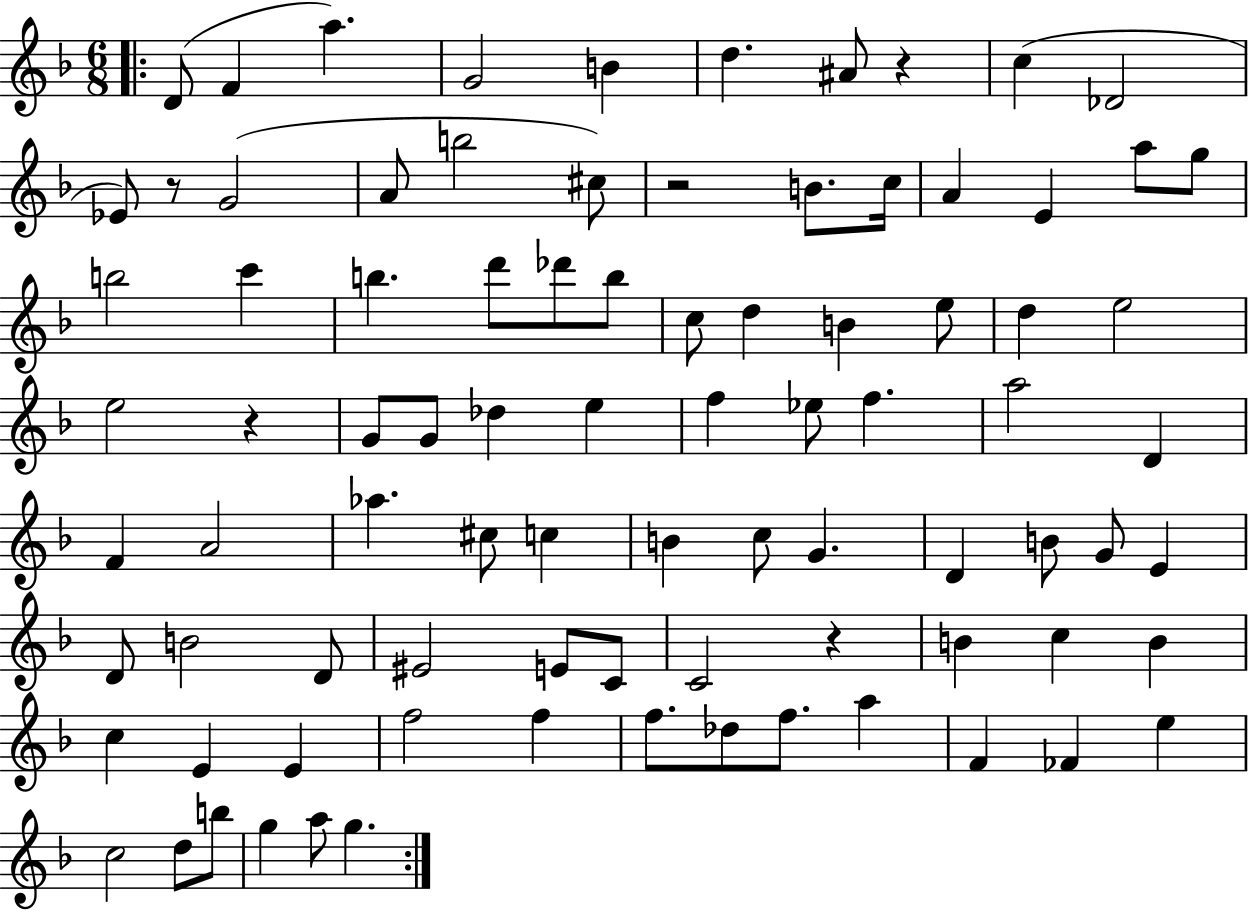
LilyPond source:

{
  \clef treble
  \numericTimeSignature
  \time 6/8
  \key f \major
  \repeat volta 2 { \bar ".|:" d'8( f'4 a''4.) | g'2 b'4 | d''4. ais'8 r4 | c''4( des'2 | \break ees'8) r8 g'2( | a'8 b''2 cis''8) | r2 b'8. c''16 | a'4 e'4 a''8 g''8 | \break b''2 c'''4 | b''4. d'''8 des'''8 b''8 | c''8 d''4 b'4 e''8 | d''4 e''2 | \break e''2 r4 | g'8 g'8 des''4 e''4 | f''4 ees''8 f''4. | a''2 d'4 | \break f'4 a'2 | aes''4. cis''8 c''4 | b'4 c''8 g'4. | d'4 b'8 g'8 e'4 | \break d'8 b'2 d'8 | eis'2 e'8 c'8 | c'2 r4 | b'4 c''4 b'4 | \break c''4 e'4 e'4 | f''2 f''4 | f''8. des''8 f''8. a''4 | f'4 fes'4 e''4 | \break c''2 d''8 b''8 | g''4 a''8 g''4. | }
}